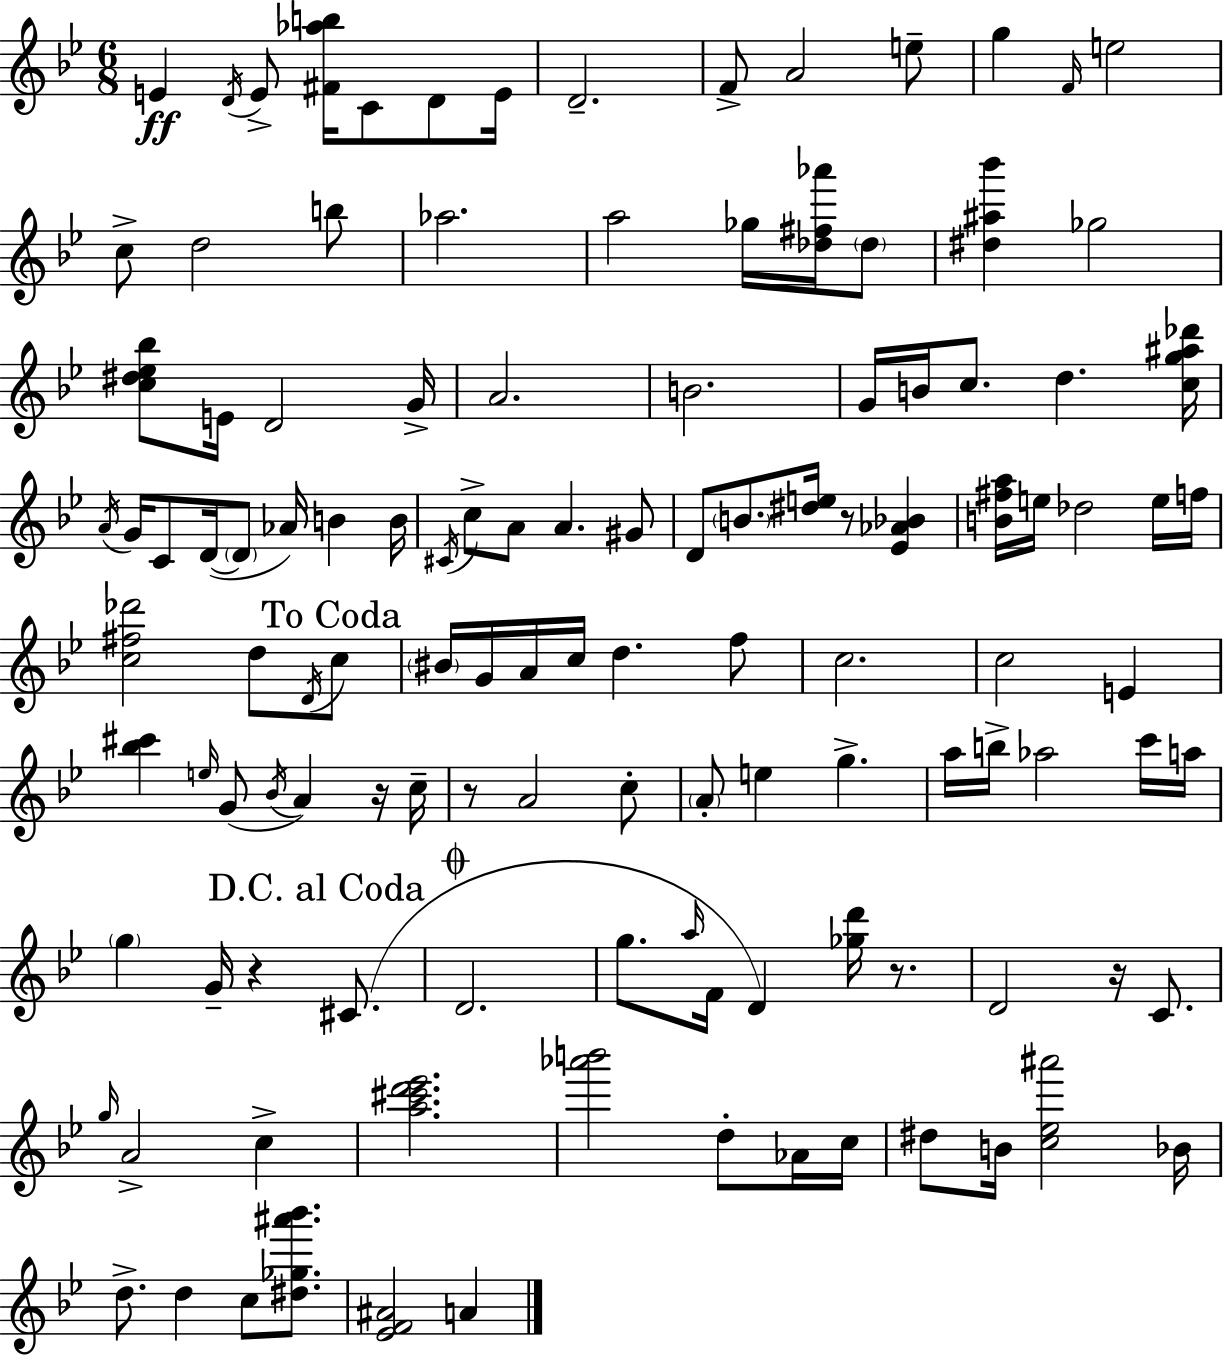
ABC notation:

X:1
T:
M:6/8
L:1/8
K:Gm
!ff!=E2 {/D/2} !accent!=E [^F_a=b]/2 C D =E/2 | !tenuto!D6 | !accent!F A4 !tenuto!=e | g2 {F/2} =e4 |
!accent!c d4 =b | _a6 | a4 _g/2 [_d^f_a']/2 _d | [^d^ab']2 _g4 |
[c^deb] =E/2 =D4 !accent!G/2 | A6 | =B6 | G/2 =B/2 c3/2 d3 [cg^a_d']/2 |
{/A/2} G/2 C (D/2- D _A/2) =B2 =B/2 | {/^C/2} !accent!=c A A3 ^G | D =B3/2 [^d=e]/2 z [_E_A_B]2 | [=B^fa]/2 =e/2 _d4 =e/2 =f/2 |
[c^f_d']4 =d {/=D/2} c "^To Coda"| ^B/2 G/2 A/2 c/2 d3 f | c6 | c4 =E2 |
[b^c']2 {=e/2} (G {/B/2} A2) z/2 !tenuto!=c/2 | z A4 .c | .A =e2 !accent!g3 | a/2 !accent!=b/2 _a4 c'/2 =a/2 |
g2 !tenuto!G/2 z2 (^C3/2 "^D.C. al Coda"| !coda!D6 | g3/2 {a/2} F/2 D2) [_gd']/2 z3/2 | D4 z/2 C3/2 |
{g/2} !accent!A4 !accent!c2 | [a^c'd'e']6 | [_a'=b']4 .d _A/2 c/2 | ^d =B/2 [ce^a']4 _B/2 |
!accent!d3/2 d2 c [^d_g^a'b']3/2 | [EF^A]4 =A2 |]